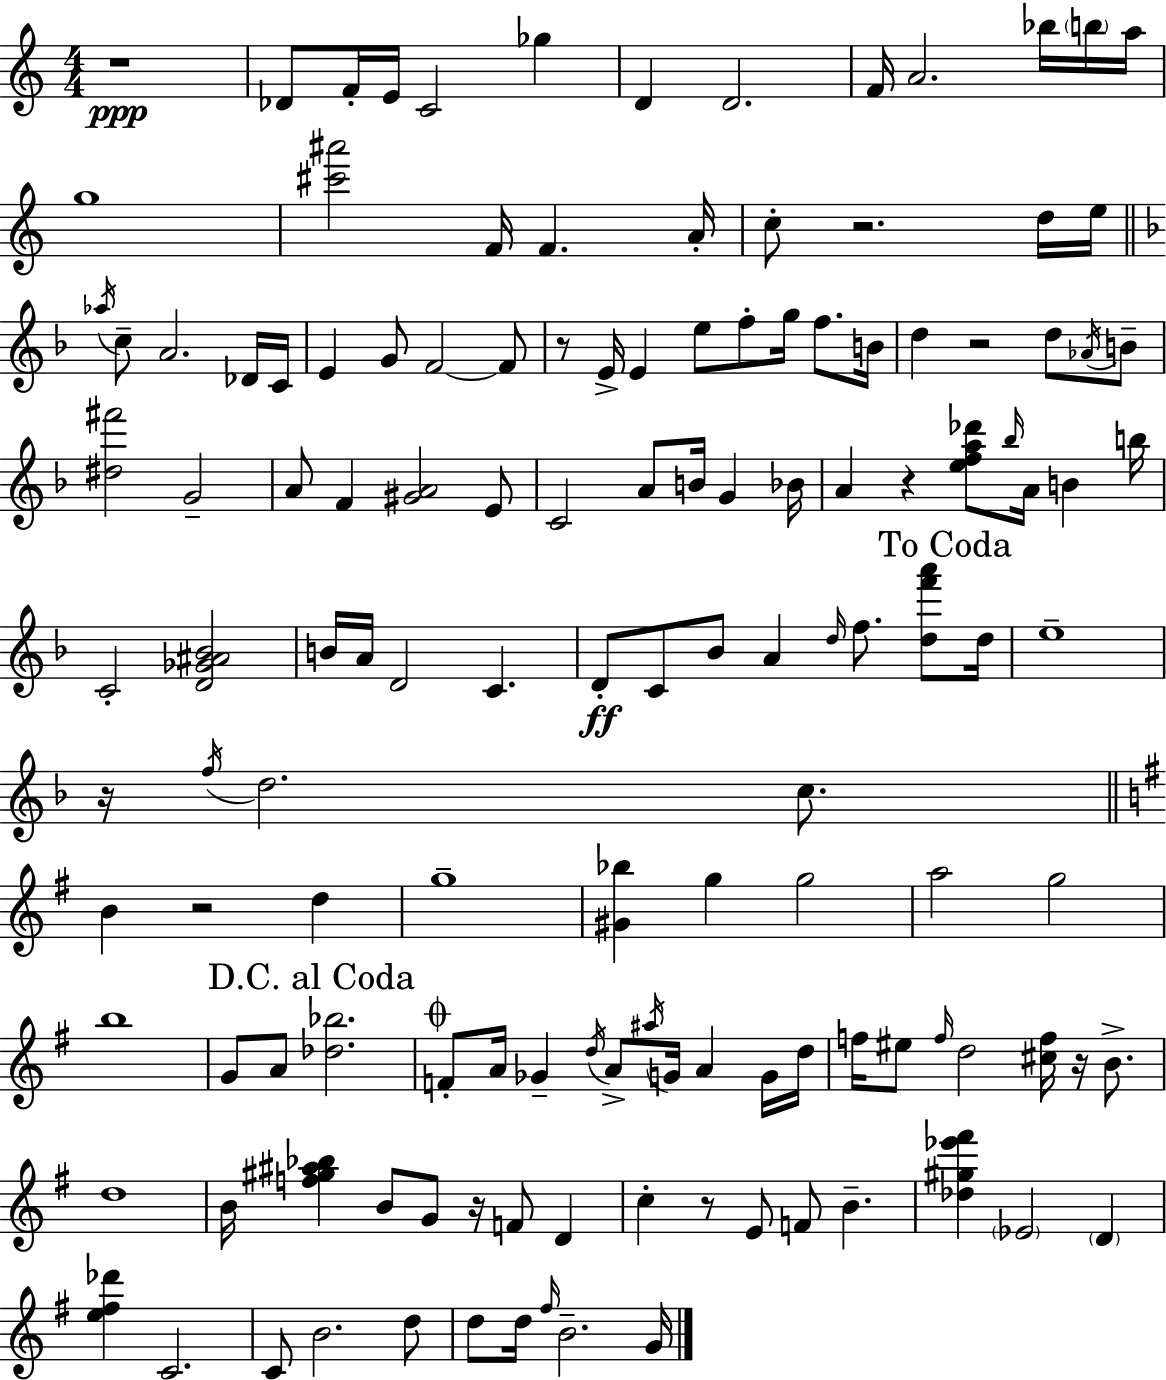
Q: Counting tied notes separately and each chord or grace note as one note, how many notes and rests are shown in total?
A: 137